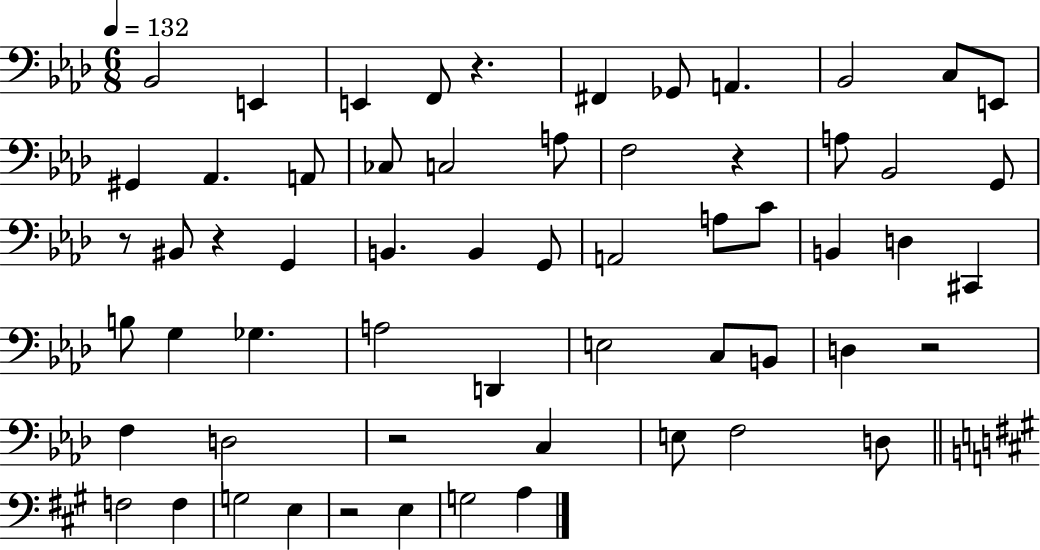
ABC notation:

X:1
T:
M:6/8
L:1/8
Q:1/4=132
K:Ab clef=bass
B,,4 =E,,2 | =E,,2 F,, z3 | ^F,,2 _G,, =A,,3 | B,,4 C, =E,, |
^G,,2 A,,3 =A,, | _C, =C,4 =A, | F,4 z2 | =A, B,,4 G,, |
z ^B,, z2 G,,2 | =B,,3 =B,,2 G,, | =A,,4 =A, C | =B,,2 =D,2 ^C,,2 |
=B, G,2 _G,3 | =A,4 =D,,2 | =E,4 C, =B,, | =D,2 z4 |
F,2 =D,4 | z4 C,2 | =E, F,4 =D, ||
K:A clef=bass
=F,4 =F,2 | =G,4 E,2 | z4 E,2 | =G,4 A,2 |]